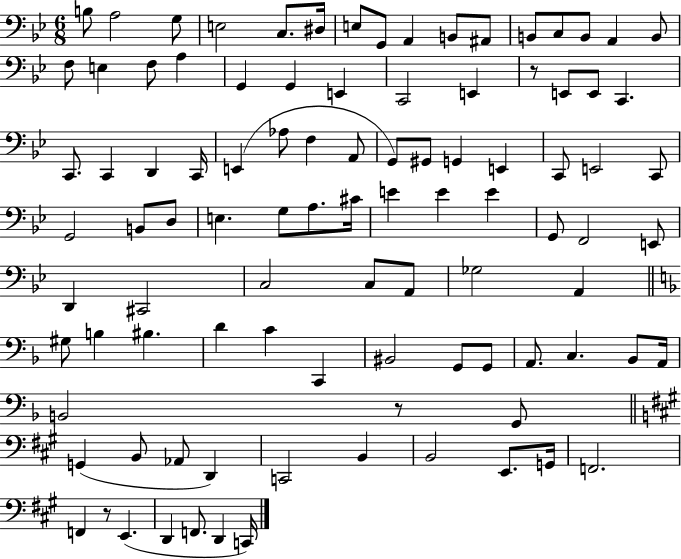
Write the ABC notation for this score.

X:1
T:
M:6/8
L:1/8
K:Bb clef=bass
=B, A,4 G, | =E,4 C,3/2 ^D,/2 | =E, G,, A,,2 =B,, ^A,, | =B,, C, =B,, A,,2 =B,, |
F, =E,2 F, A,2 | G,,2 G,,2 =E,,2 | C,,4 =E,,2 | z =E,, =E,, C,,3 |
C,,3/2 C,,2 D,,2 C,,/2 | (=E,,2 _A, F,2 =A,, | G,,) ^G,, =G,,2 =E,,2 | C,, =E,,4 C,, |
G,,4 =B,, D, | =E,3 G, A,3/2 ^C/2 | =E2 =E2 =E2 | G,, F,,4 =E,, |
D,,2 ^C,,4 | C,4 C, A,, | _G,4 A,,2 ||
K:F clef=bass
^G, =B,2 ^B,3 | D2 C2 C,,2 | ^B,,4 G,, G,, | A,,3/2 C,3 B,, A,,/2 |
=B,,4 z G,, ||
K:A clef=bass
(=G,,2 B,, _A,, D,,2) | =C,,4 B,,2 | B,,4 E,,3/2 =G,,/2 | =F,,6 |
=F,,2 z (E,,3 | D,,2 =F,,3/2 D,,2 =C,,/2) |]